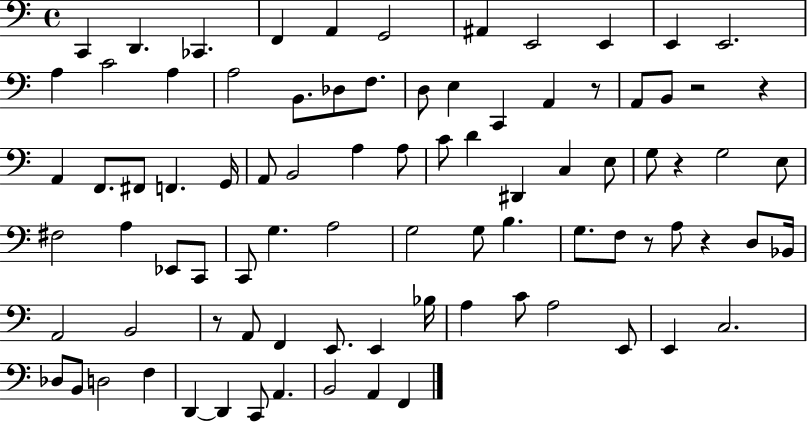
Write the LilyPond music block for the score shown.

{
  \clef bass
  \time 4/4
  \defaultTimeSignature
  \key c \major
  c,4 d,4. ces,4. | f,4 a,4 g,2 | ais,4 e,2 e,4 | e,4 e,2. | \break a4 c'2 a4 | a2 b,8. des8 f8. | d8 e4 c,4 a,4 r8 | a,8 b,8 r2 r4 | \break a,4 f,8. fis,8 f,4. g,16 | a,8 b,2 a4 a8 | c'8 d'4 dis,4 c4 e8 | g8 r4 g2 e8 | \break fis2 a4 ees,8 c,8 | c,8 g4. a2 | g2 g8 b4. | g8. f8 r8 a8 r4 d8 bes,16 | \break a,2 b,2 | r8 a,8 f,4 e,8. e,4 bes16 | a4 c'8 a2 e,8 | e,4 c2. | \break des8 b,8 d2 f4 | d,4~ d,4 c,8 a,4. | b,2 a,4 f,4 | \bar "|."
}